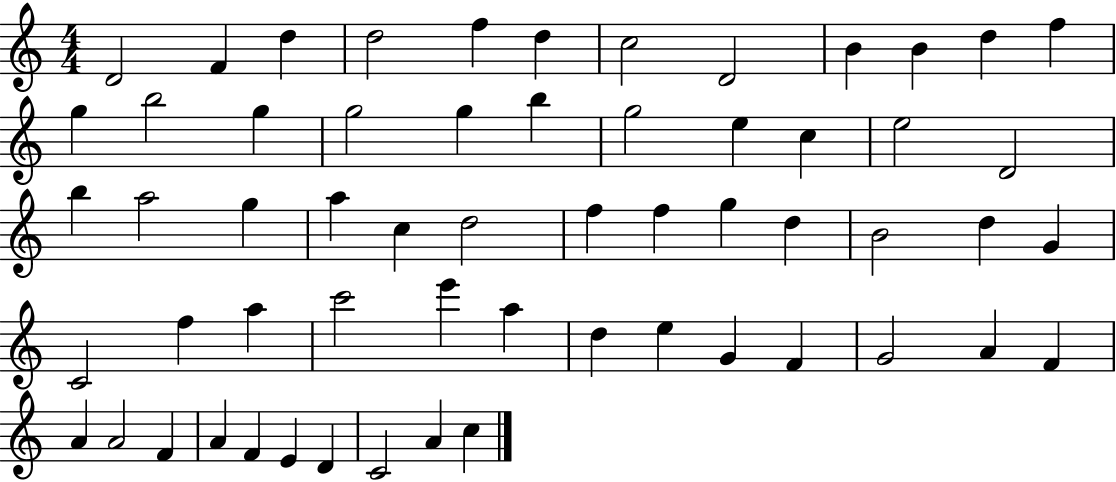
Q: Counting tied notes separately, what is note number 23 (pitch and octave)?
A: D4